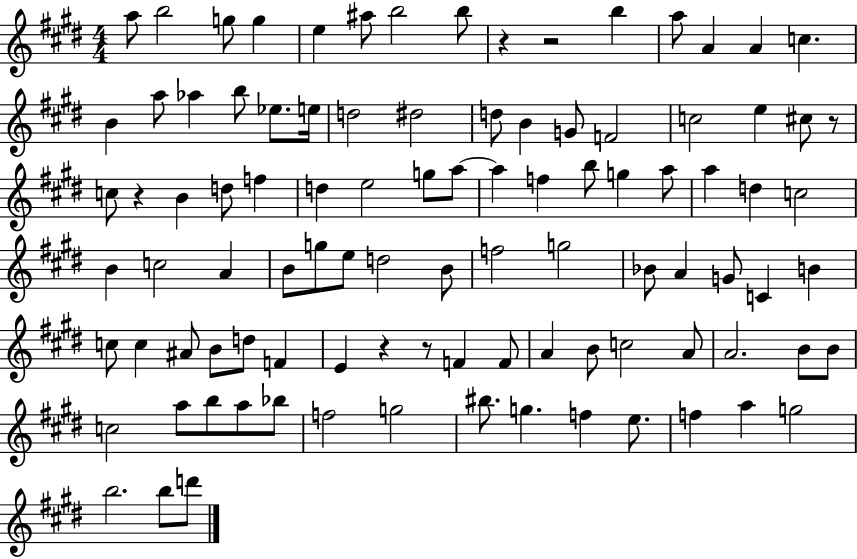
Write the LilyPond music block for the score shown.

{
  \clef treble
  \numericTimeSignature
  \time 4/4
  \key e \major
  a''8 b''2 g''8 g''4 | e''4 ais''8 b''2 b''8 | r4 r2 b''4 | a''8 a'4 a'4 c''4. | \break b'4 a''8 aes''4 b''8 ees''8. e''16 | d''2 dis''2 | d''8 b'4 g'8 f'2 | c''2 e''4 cis''8 r8 | \break c''8 r4 b'4 d''8 f''4 | d''4 e''2 g''8 a''8~ | a''4 f''4 b''8 g''4 a''8 | a''4 d''4 c''2 | \break b'4 c''2 a'4 | b'8 g''8 e''8 d''2 b'8 | f''2 g''2 | bes'8 a'4 g'8 c'4 b'4 | \break c''8 c''4 ais'8 b'8 d''8 f'4 | e'4 r4 r8 f'4 f'8 | a'4 b'8 c''2 a'8 | a'2. b'8 b'8 | \break c''2 a''8 b''8 a''8 bes''8 | f''2 g''2 | bis''8. g''4. f''4 e''8. | f''4 a''4 g''2 | \break b''2. b''8 d'''8 | \bar "|."
}